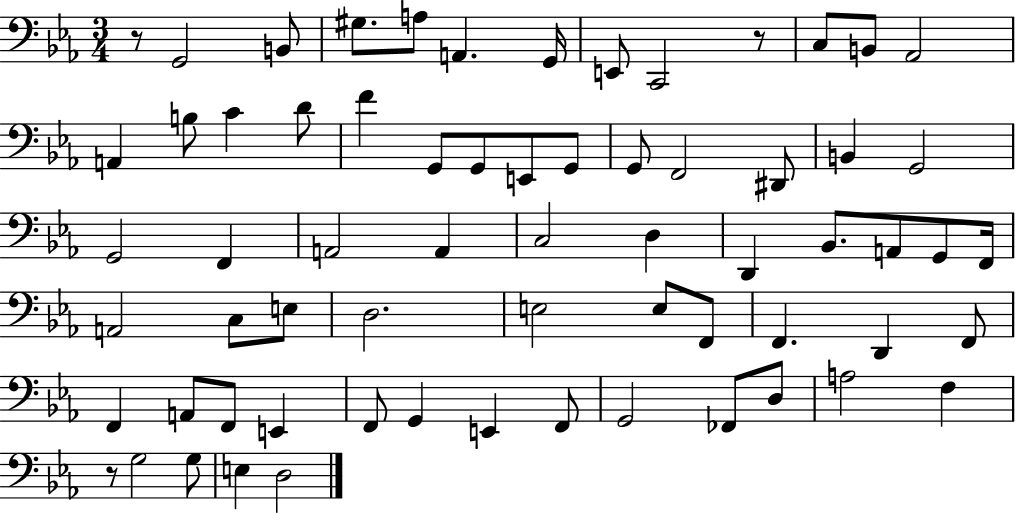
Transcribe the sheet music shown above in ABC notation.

X:1
T:
M:3/4
L:1/8
K:Eb clef=bass
z G,,4 =B,, | ^G,3/2 =A, =A,,3 =G,,/2 | =E,, C,,4 z | C, =B,, A,,4 |
=A,,2 =B, C2 D | F2 G,, G,, =E,, G,, | G,, F,,4 ^D,, | =B,,2 G,,4 |
G,,4 F,,2 | =A,,4 =A,,2 | C,4 D,2 | D,,2 B,,3/2 =A,, G,, F,,/2 |
=A,,4 C, =E, | D,6 | =E,4 =E, F,, | F,,3 D,,2 F,, |
F,,2 =A,, F,, =E,,2 | F,, G,,2 =E,,2 F,, | G,,4 _F,, D, | =A,4 F,2 |
z G,4 G, | =E,2 D,4 |]